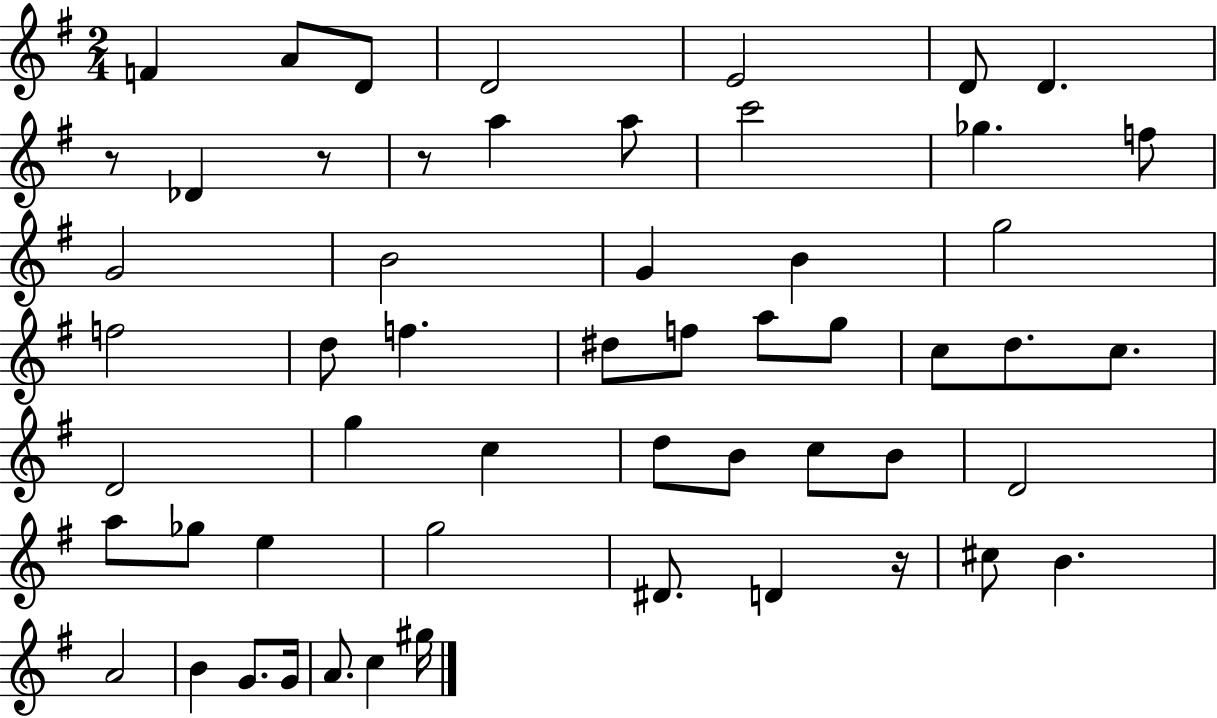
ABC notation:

X:1
T:
M:2/4
L:1/8
K:G
=F2 A D | D4 | E4 | D D3 |
z _D2 z | z a2 a | c'4 | _g3 =f |
G4 | B4 | G2 B2 | g4 |
=f4 | d =f3 | ^d =f a g | c d3/2 c3/2 |
D4 | g2 c2 | d B c B | D4 |
a _g e2 | g4 | ^D3/2 =D2 z/2 | ^c B3 |
A4 | B2 G3/2 G/2 | A3/2 c2 ^g/2 |]